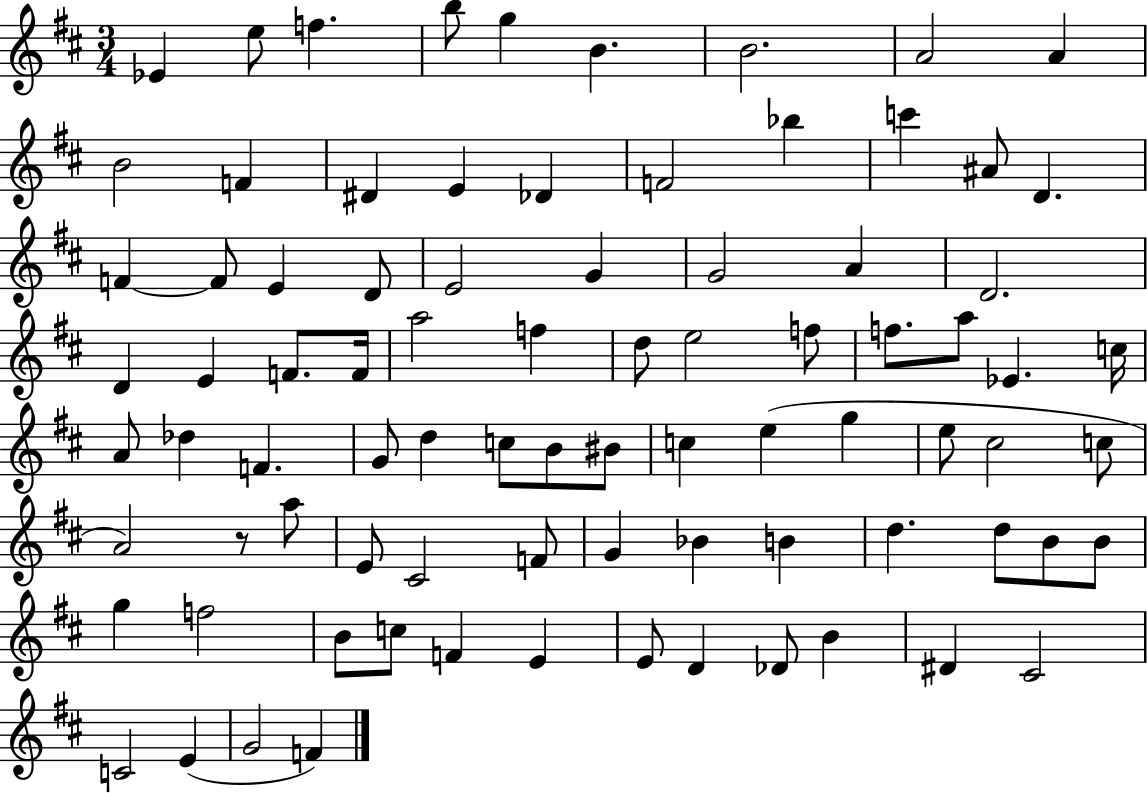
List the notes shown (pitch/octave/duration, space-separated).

Eb4/q E5/e F5/q. B5/e G5/q B4/q. B4/h. A4/h A4/q B4/h F4/q D#4/q E4/q Db4/q F4/h Bb5/q C6/q A#4/e D4/q. F4/q F4/e E4/q D4/e E4/h G4/q G4/h A4/q D4/h. D4/q E4/q F4/e. F4/s A5/h F5/q D5/e E5/h F5/e F5/e. A5/e Eb4/q. C5/s A4/e Db5/q F4/q. G4/e D5/q C5/e B4/e B#4/e C5/q E5/q G5/q E5/e C#5/h C5/e A4/h R/e A5/e E4/e C#4/h F4/e G4/q Bb4/q B4/q D5/q. D5/e B4/e B4/e G5/q F5/h B4/e C5/e F4/q E4/q E4/e D4/q Db4/e B4/q D#4/q C#4/h C4/h E4/q G4/h F4/q